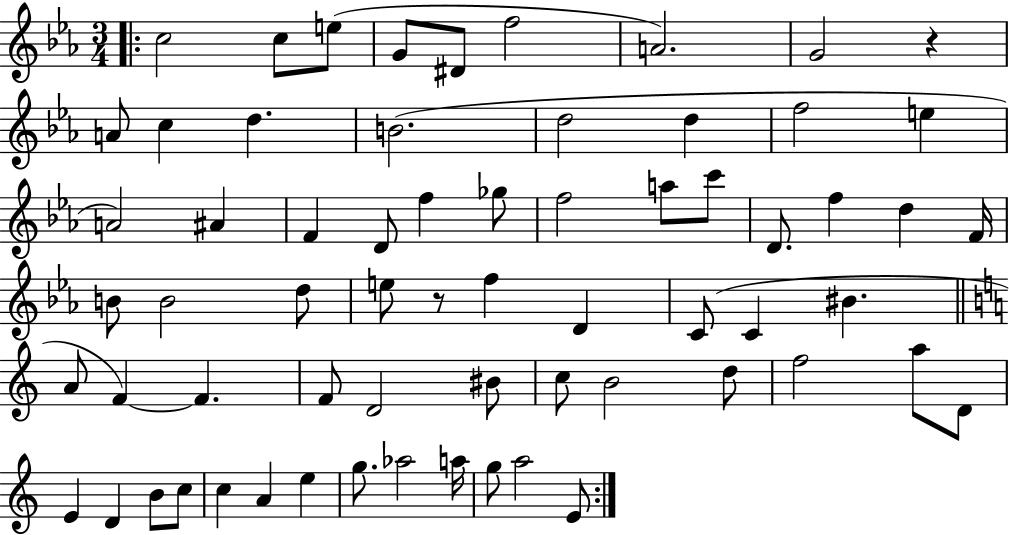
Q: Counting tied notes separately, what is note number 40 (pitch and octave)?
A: F4